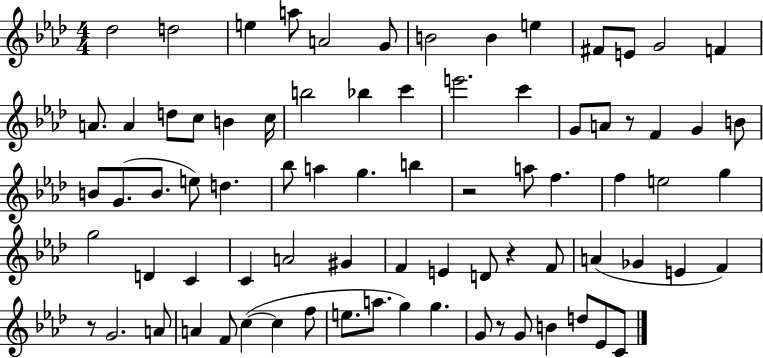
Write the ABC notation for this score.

X:1
T:
M:4/4
L:1/8
K:Ab
d4 =d4 | =e2 =a =A4 G | =B4 =B2 =e2 | ^F =E G4 =F2 |
=A3/2 =A2 =d c =B2 c/2 | =b4 _b2 c'2 | =e'6 c'2 | G =A z F2 G2 =B |
=B (G3/2 =B3/2 =e) =d3 | b =a2 g3 =b2 | z4 =a f3 | f2 =e4 g2 |
g4 =D2 C2 | C2 =A4 ^G2 | F2 =E2 =D z2 F | (=A2 _G2 =E2 F2) |
z G6 =A | =A2 F (c2- c2 f | =e3/2 =a3/2 g2) g3 | G z G =B2 =d E C |]